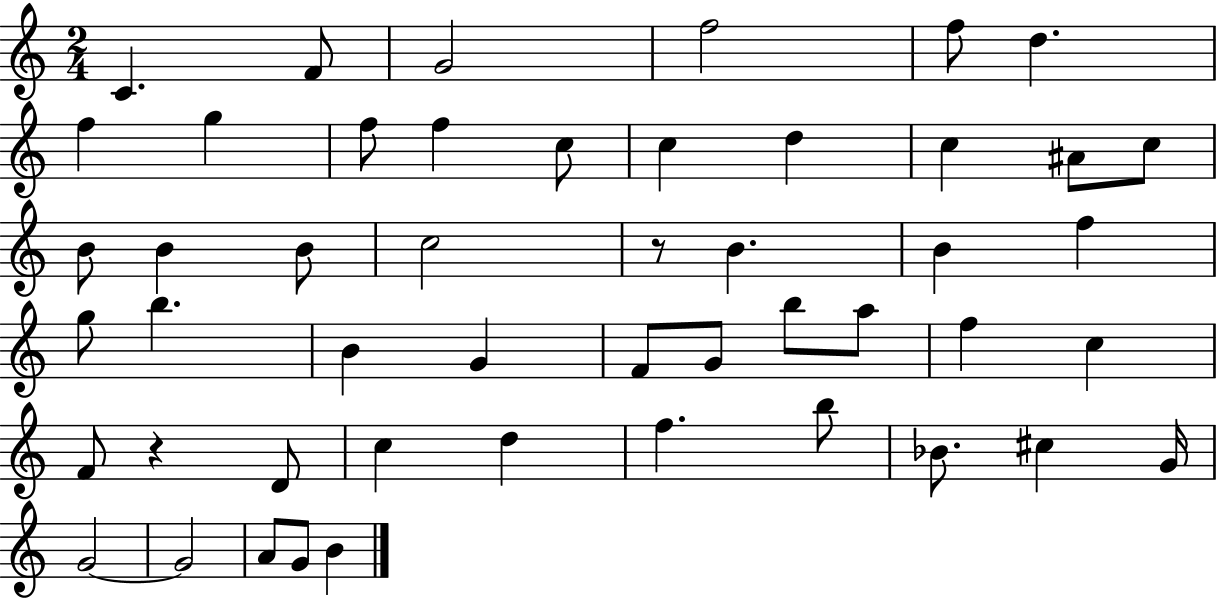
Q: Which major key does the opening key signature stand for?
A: C major